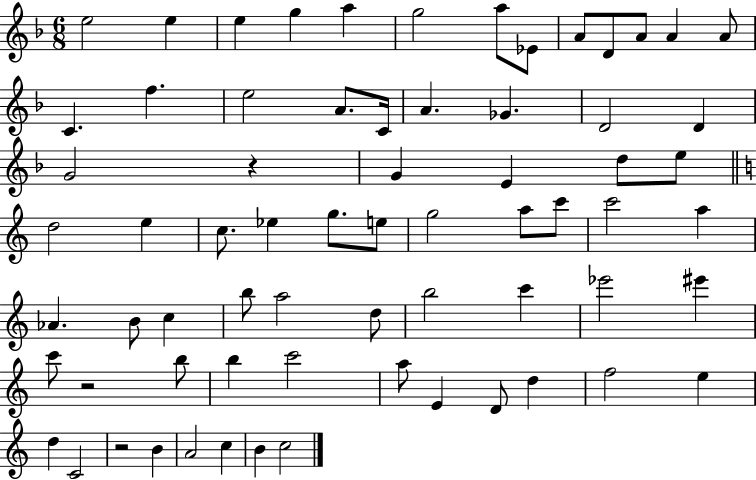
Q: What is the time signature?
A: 6/8